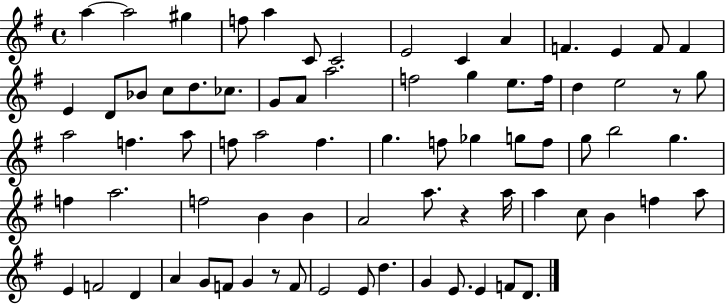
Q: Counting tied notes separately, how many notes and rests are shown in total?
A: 76